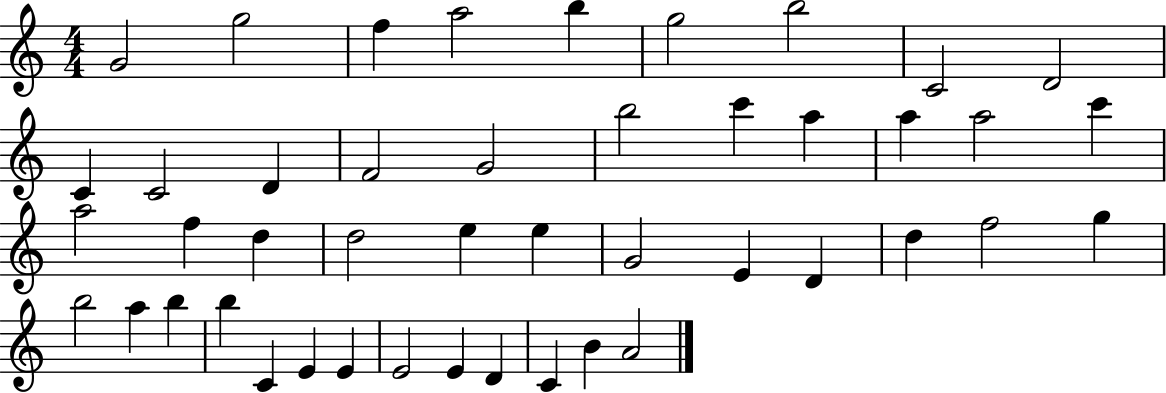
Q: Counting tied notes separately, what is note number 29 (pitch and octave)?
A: D4